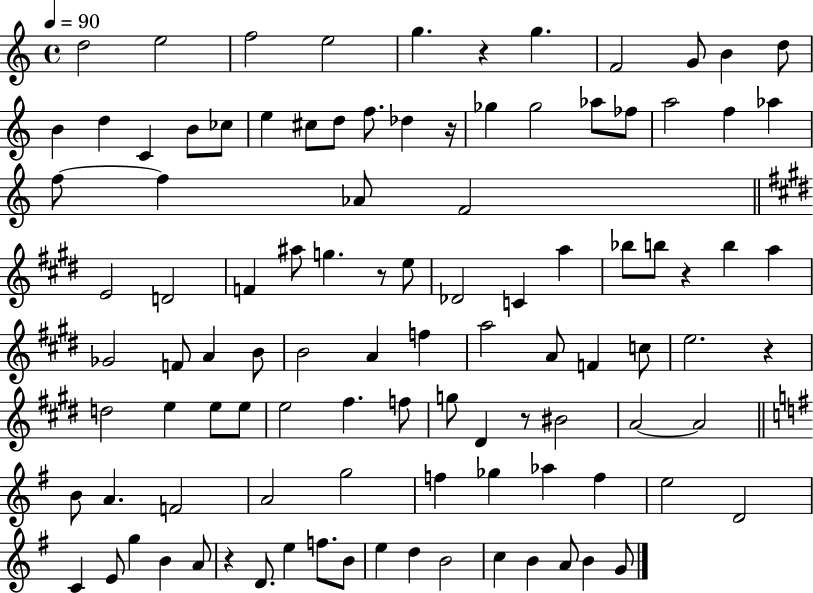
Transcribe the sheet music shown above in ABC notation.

X:1
T:
M:C
L:1/8
Q:1/4=90
K:C
d4 e4 | f4 e4 | g3 z2 g3 | F4 G B2 d |
B2 d2 C2 B _c | e2 ^c d f3/2 _d2 z/2 | _g2 _g4 _a _f | a4 f2 _a2 |
f- f2 _A F4 ||
K:E
E4 =D4 | =F2 ^a =g3 z e | _D4 =C2 a2 | _b =b z2 =b2 a2 |
_G4 =F A2 B | B4 A2 =f2 | a4 A =F2 =c | e6 z2 |
=d4 e2 e e | e4 f3 =f | =g D2 z ^B4 | A4- A4 ||
K:G
B A3 =F4 | A4 g4 | =f2 _g2 _a2 =f2 | e4 D4 |
C2 E g2 B2 A | z2 D3/2 e2 =f3/2 B | e2 d2 B4 | c2 B2 A B2 G |]